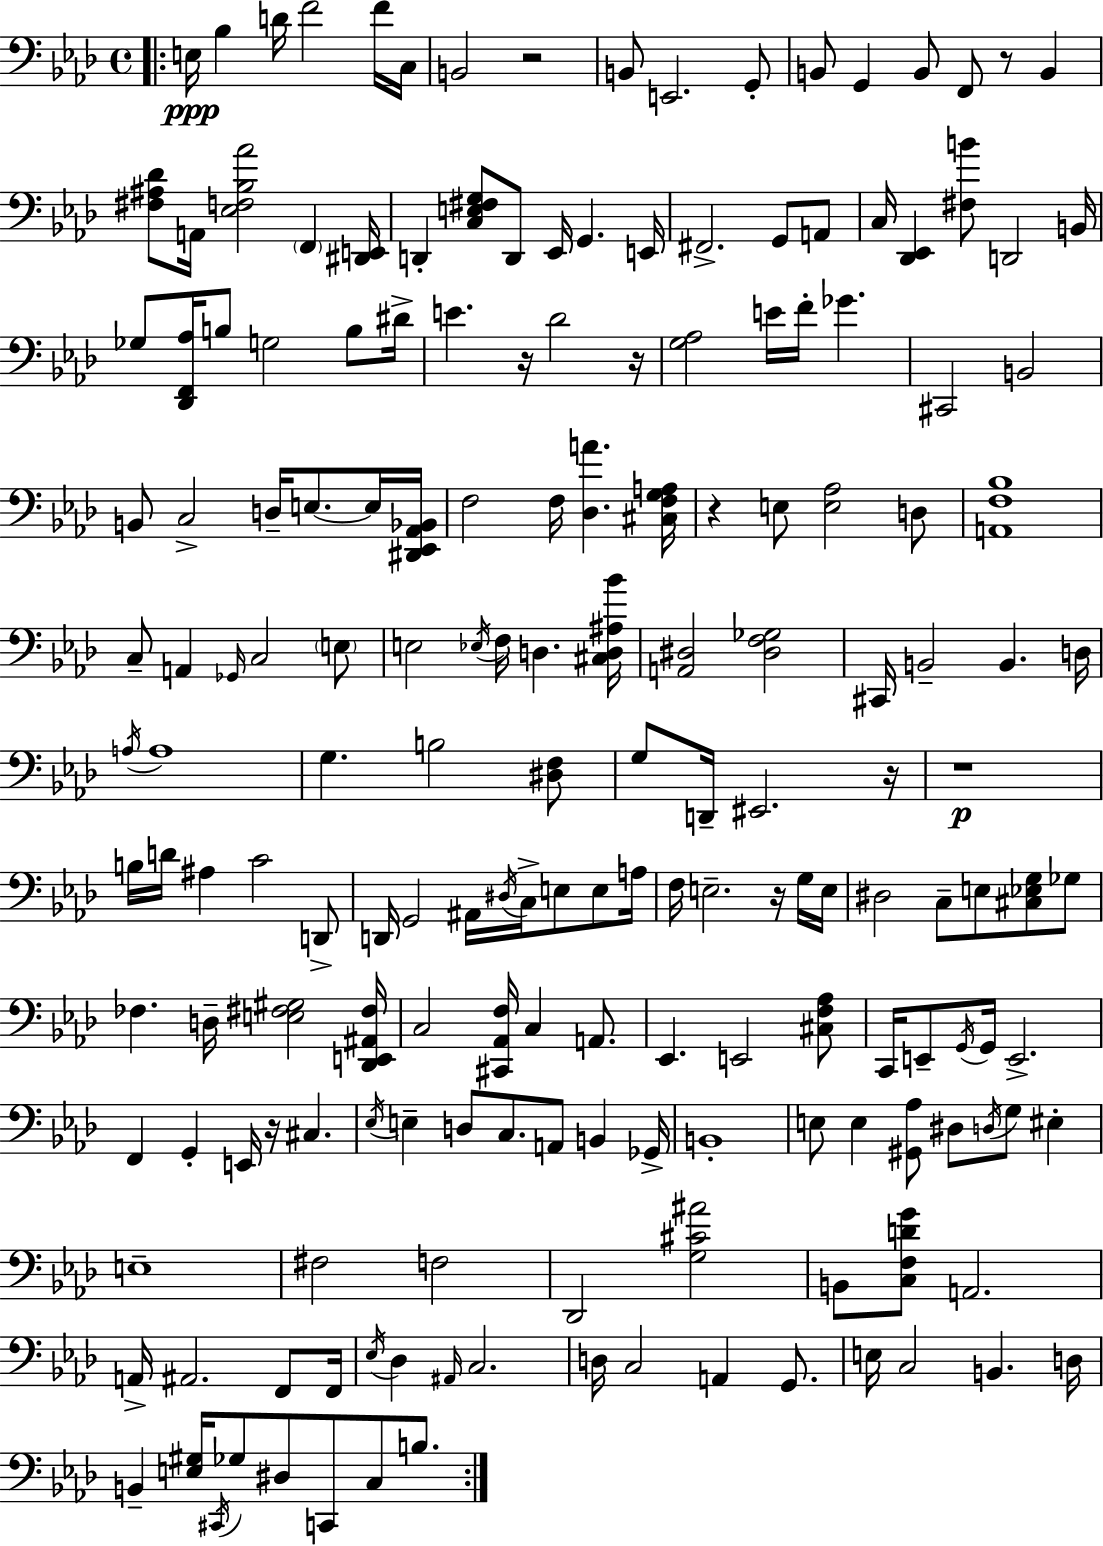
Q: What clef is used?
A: bass